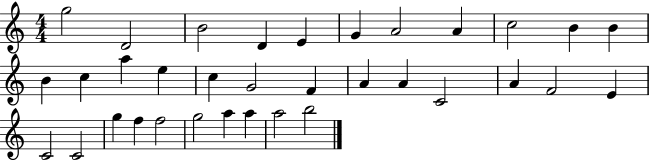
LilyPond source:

{
  \clef treble
  \numericTimeSignature
  \time 4/4
  \key c \major
  g''2 d'2 | b'2 d'4 e'4 | g'4 a'2 a'4 | c''2 b'4 b'4 | \break b'4 c''4 a''4 e''4 | c''4 g'2 f'4 | a'4 a'4 c'2 | a'4 f'2 e'4 | \break c'2 c'2 | g''4 f''4 f''2 | g''2 a''4 a''4 | a''2 b''2 | \break \bar "|."
}